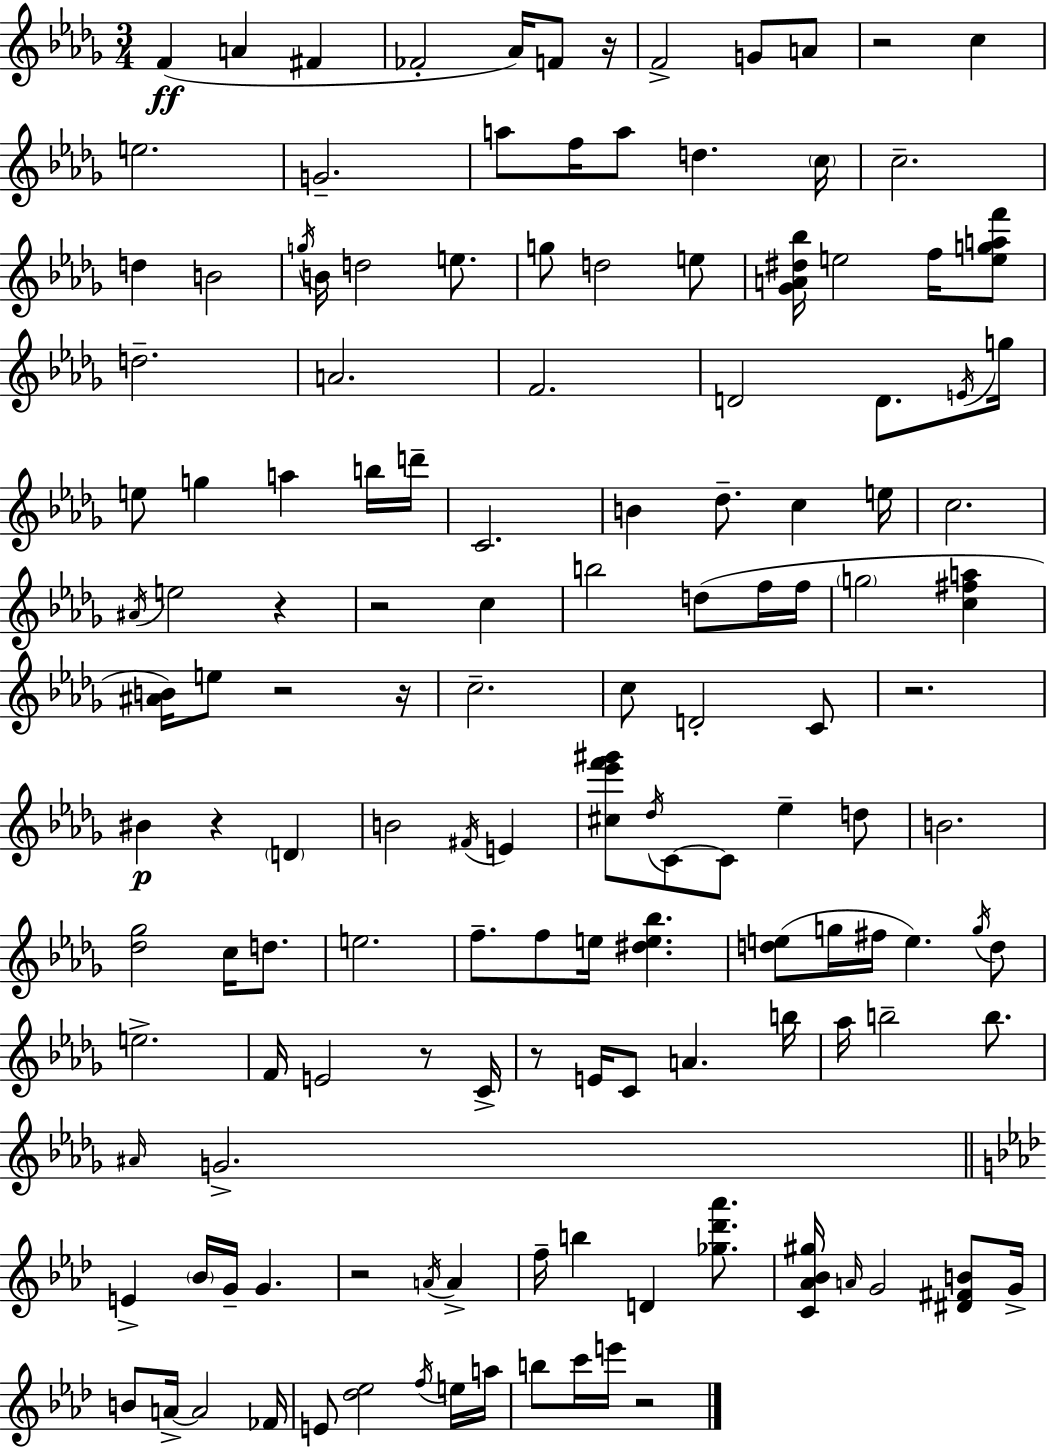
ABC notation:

X:1
T:
M:3/4
L:1/8
K:Bbm
(!ff!F2 =A2 ^F2 | ._F4 A/2) =F z/2 | !accent!F4 =G =A | z4 c2 |
=e6 | !tenuto!=G6 | =a f/2 =a =d3 c/2 | !tenuto!c6 |
=d2 =B4 | {/=g/2} =B/2 =d4 =e3/2 | =g =d4 =e | [G=A^db]/2 =e4 f/2 [=e=g=af'] |
!tenuto!=d6 | =A6 | F6 | =D4 =D3/2 {/=E/2} =g/2 |
=e =g2 =a2 =b/2 !tenuto!=d'/2 | C6 | =B2 !tenuto!d3/2 c2 =e/2 | c6 |
{/^A/2} =e4 z2 | z4 c2 | =b4 (=d f/2 f/2 | =g4 [c^f=a]2 |
[^A=B]/2) =e z4 z/2 | !tenuto!c6 | c .=D4 C | z6 |
!p!^B2 z2 =D2 | =B4 {/^F/2} =E2 | [^ce'f'^g'] {/d/2} =C- =C !tenuto!e2 =d | =B6 |
[dg]4 c/2 =d3/2 | =e6 | !tenuto!f3/2 f =e/2 [^d=eb]3 | ([=d=e] =g/2 ^f/2 =e3) {/=g/2} =d |
!accent!=e6 | F/2 =E4 z !accent!C/2 | z =E/2 C =A3 =b/2 | a/2 !tenuto!=b4 =b3/2 |
{^A/2} !accent!=G6 ||
K:Ab
!accent!=E2 B/2 !tenuto!G/2 G3 | z4 {/=A/2} !accent!=A2 | !tenuto!f/2 =b2 =D2 [_g_d'a']3/2 | [CAB^g]/2 {=A/2} =G4 [^D^F=B] !accent!=G/2 |
=B !accent!=A/2- =A4 _F/2 | =E [d_e]4 {/f/2} =e/2 =a/2 | =b c'/2 =e'/2 z4 |]